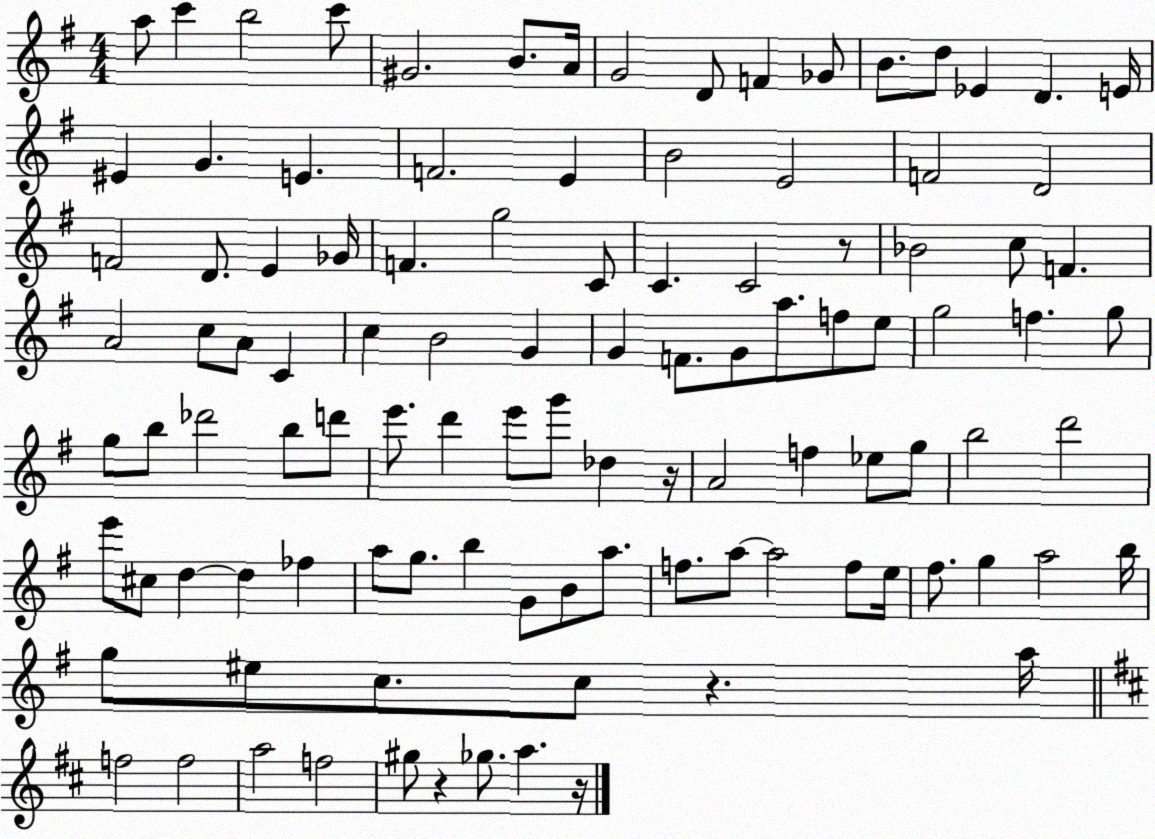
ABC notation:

X:1
T:
M:4/4
L:1/8
K:G
a c'2 b4 c' | ^G6 B3/2 A/2 | G4 D =F2 _G | B3/2 d _E2 D3 =E/2 |
^E2 G3 =E3 | =F6 E2 | B4 E4 | =F4 D4 |
=F4 D3/2 E2 _G/2 | =F3 g4 C | C3 C4 z | _B4 c =F3 |
A4 c A C2 | c2 B4 G2 | G2 =F3/2 G a3/2 =f e | g4 =f3 g |
g b _d'4 b =d' | e'3/2 d'2 e' g' _d2 z/2 | A4 =f2 _e g | b4 d'4 |
e' ^c d2- d2 _f2 | a g3/2 b2 G B a3/2 | =f3/2 a- a4 =f e/2 | f3/2 g2 a4 b/2 |
g ^e c3/2 c z3 a/2 ||
K:Bm
=f4 =f4 | a4 =f4 | ^g z2 _g3/2 a3 z/2 |]